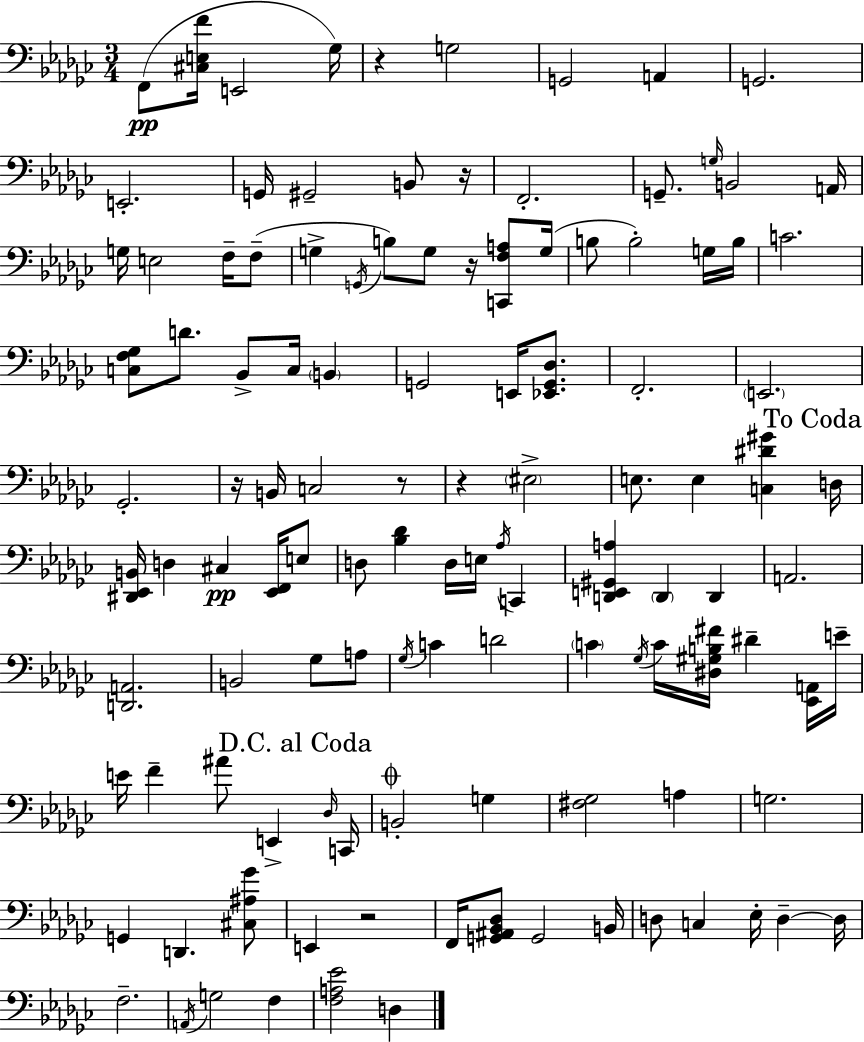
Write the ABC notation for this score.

X:1
T:
M:3/4
L:1/8
K:Ebm clef=bass
(!pp!F,, [^C,=E,F]/2 =E,,4 G,/2) | z2 =G,4 | =G,,4 =A,,2 | =G,,6 |
.=E,,6 | =G,,/2 !tenuto!^G,,4 =B,, z/2 | .F,,6 | !tenuto!=G,,3/2 {=G,/2} =B,,4 =A,,/2 |
=G,/2 =E,4 !tenuto!F,/2 (!tenuto!F, | !accent!=G,2 {/=G,,/2} =B,) =G, z/2 [=C,,F,=A,] (=G,/2 | =B, .=B,4) =G,/2 =B,/2 | =C6 |
[=C,F,G,] =D3/2 !accent!B,, =C,/2 =B,,2 | =G,,4 =E,,/2 [_E,,=G,,D,]3/2 | .F,,6 | =E,,6 |
.G,,6 | z/2 =B,,/2 =C,4 z | z2 !accent!^E,4 | =E,3/2 =E,2 [=C,^D^G]2 =D,/2 "^To Coda"|
[^D,,E,,=B,,]/2 =D,2 !pp!^C,2 [E,,F,,]/2 =E, | =D, [B,_D]2 =D,/2 =E,/2 {/A,/2} =C,,2 | [=D,,=E,,^G,,=A,]2 =D,,2 =D,,2 | =A,,6 |
[=D,,=A,,]6 | =B,,4 G, =A, | {/G,/2} =C2 =D4 | =C2 {/G,/2} =C/2 [^D,^G,=B,^F]/2 !tenuto!^D2 [E,,=A,,]/2 !tenuto!=E/2 |
=E/2 !tenuto!F2 ^A !accent!=E,,2 {D,/2} =C,,/2 "^D.C. al Coda"| !coda!.=B,,4 =G,2 | [^F,G,]4 =A,2 | =G,6 |
=G,,2 =D,,3 [^C,^A,_G] | =E,,2 z4 | F,,/2 [=G,,^A,,B,,D,] =G,,4 =B,,/2 | =D, =C,2 .E,/2 !tenuto!=D,2- =D,/2 |
!tenuto!F,6 | {/=A,,/2} =G,4 F,2 | [F,=A,E]4 =D,2 |]